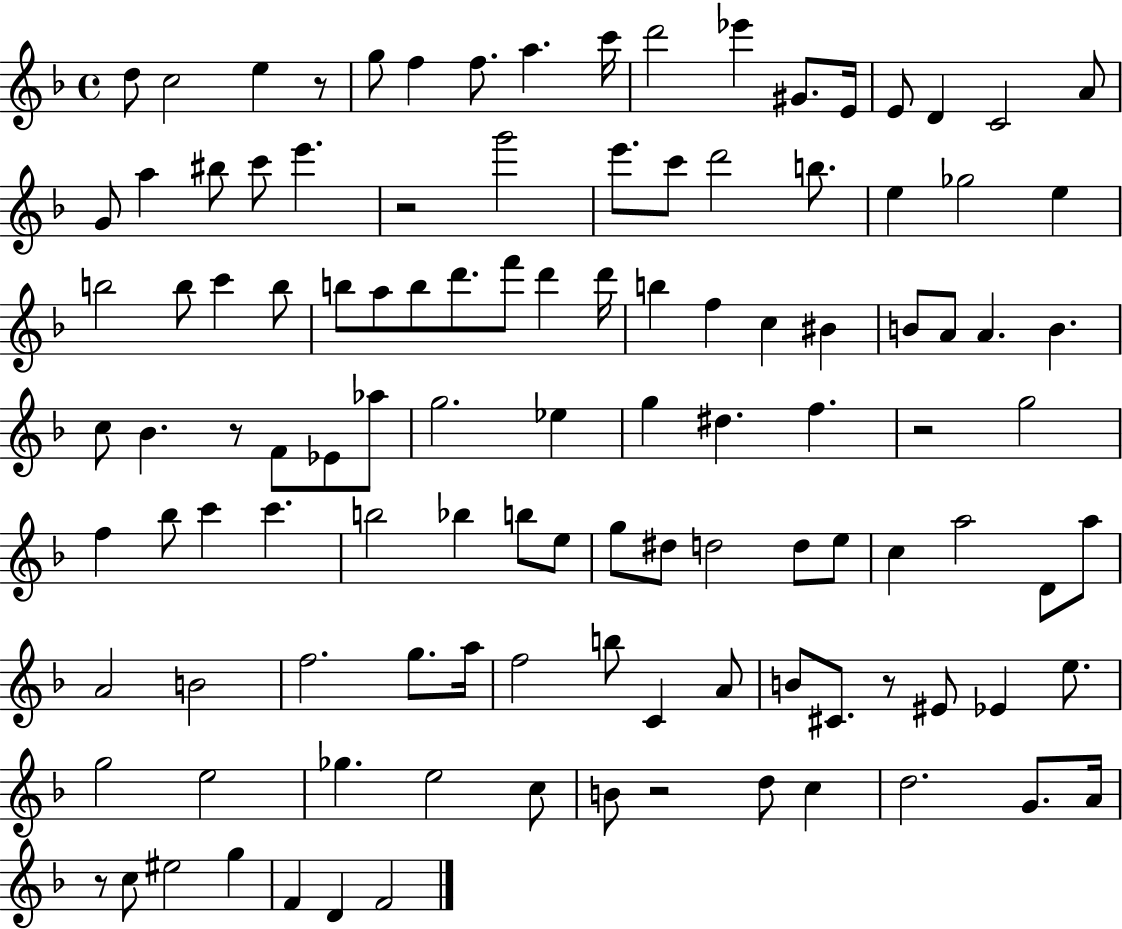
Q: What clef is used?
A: treble